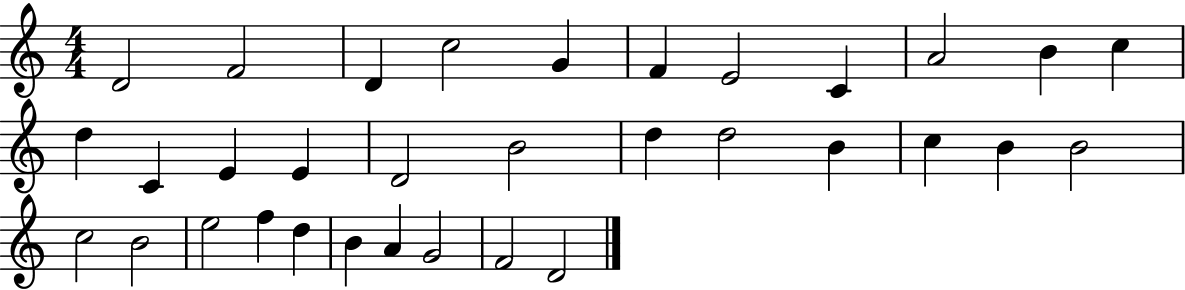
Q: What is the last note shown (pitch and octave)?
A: D4